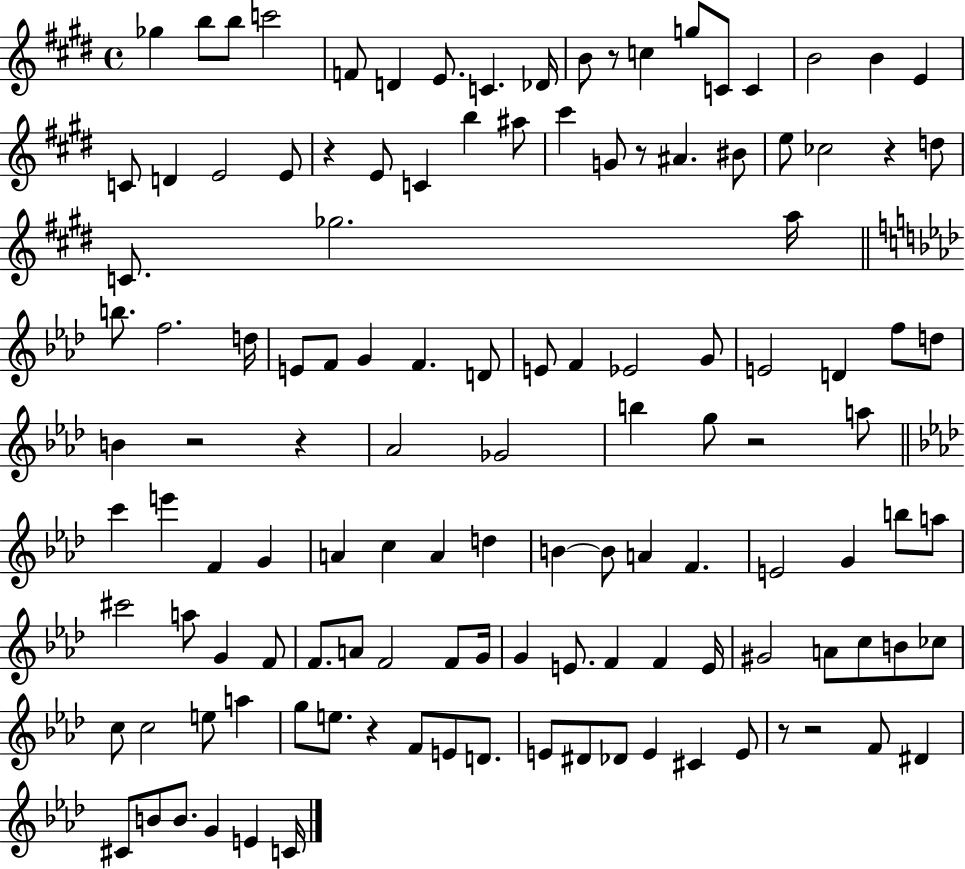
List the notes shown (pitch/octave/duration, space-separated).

Gb5/q B5/e B5/e C6/h F4/e D4/q E4/e. C4/q. Db4/s B4/e R/e C5/q G5/e C4/e C4/q B4/h B4/q E4/q C4/e D4/q E4/h E4/e R/q E4/e C4/q B5/q A#5/e C#6/q G4/e R/e A#4/q. B#4/e E5/e Cb5/h R/q D5/e C4/e. Gb5/h. A5/s B5/e. F5/h. D5/s E4/e F4/e G4/q F4/q. D4/e E4/e F4/q Eb4/h G4/e E4/h D4/q F5/e D5/e B4/q R/h R/q Ab4/h Gb4/h B5/q G5/e R/h A5/e C6/q E6/q F4/q G4/q A4/q C5/q A4/q D5/q B4/q B4/e A4/q F4/q. E4/h G4/q B5/e A5/e C#6/h A5/e G4/q F4/e F4/e. A4/e F4/h F4/e G4/s G4/q E4/e. F4/q F4/q E4/s G#4/h A4/e C5/e B4/e Cb5/e C5/e C5/h E5/e A5/q G5/e E5/e. R/q F4/e E4/e D4/e. E4/e D#4/e Db4/e E4/q C#4/q E4/e R/e R/h F4/e D#4/q C#4/e B4/e B4/e. G4/q E4/q C4/s